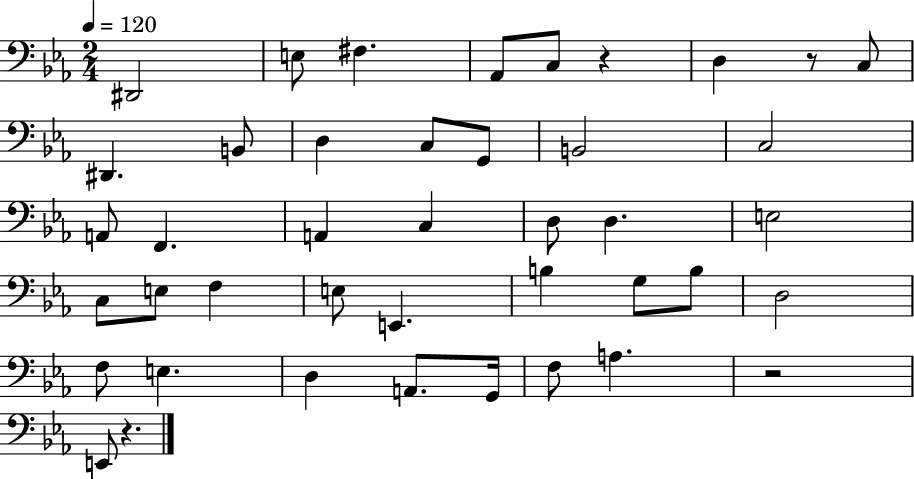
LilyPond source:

{
  \clef bass
  \numericTimeSignature
  \time 2/4
  \key ees \major
  \tempo 4 = 120
  dis,2 | e8 fis4. | aes,8 c8 r4 | d4 r8 c8 | \break dis,4. b,8 | d4 c8 g,8 | b,2 | c2 | \break a,8 f,4. | a,4 c4 | d8 d4. | e2 | \break c8 e8 f4 | e8 e,4. | b4 g8 b8 | d2 | \break f8 e4. | d4 a,8. g,16 | f8 a4. | r2 | \break e,8 r4. | \bar "|."
}